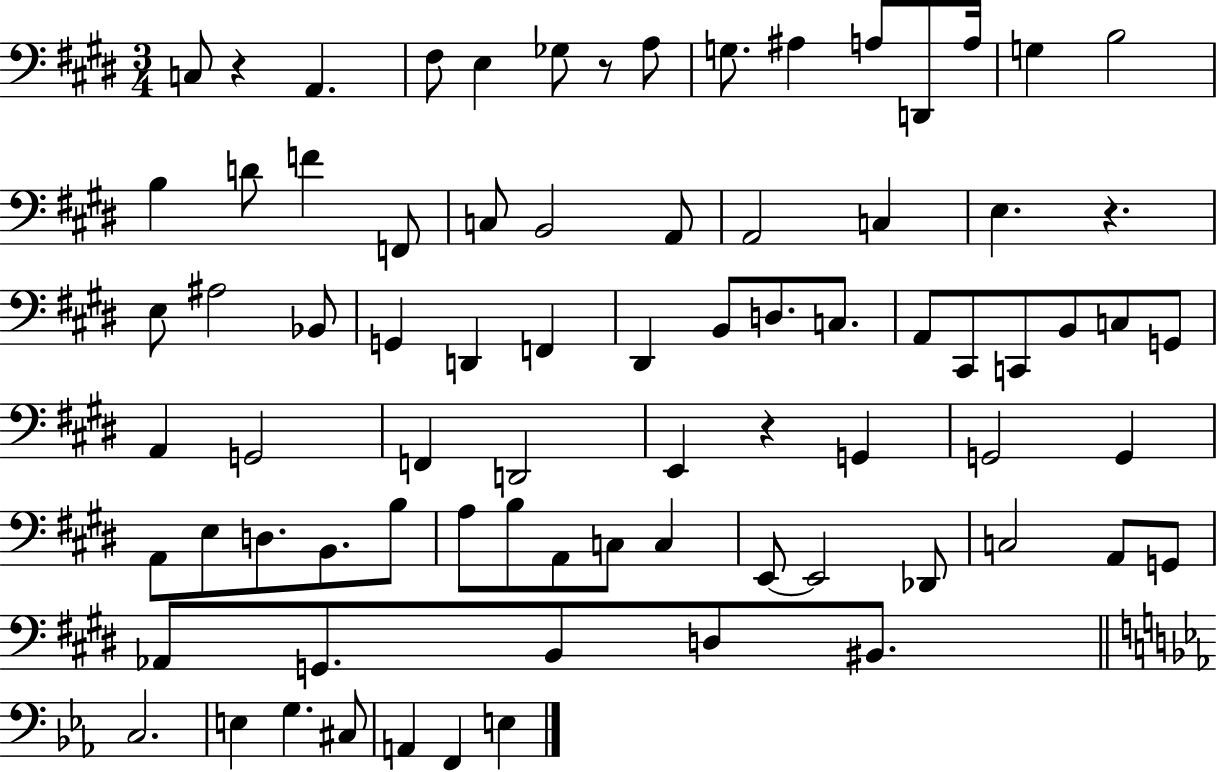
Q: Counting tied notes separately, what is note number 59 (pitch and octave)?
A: E2